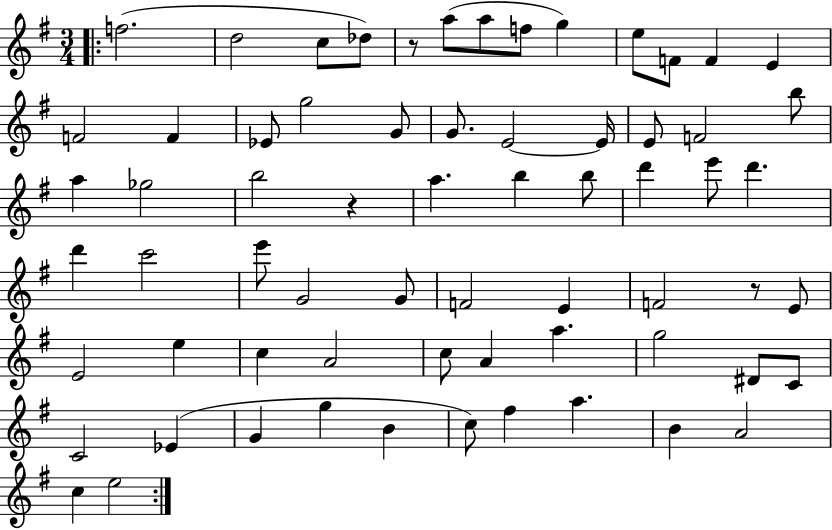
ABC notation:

X:1
T:
M:3/4
L:1/8
K:G
|: (=f6 | d4 c _d) | z (a a =f g2) | e =F =F2 E2 |
=F4 =F2 | _E g4 G | G3/2 E4- E/2 | E =F4 b |
a2 _g4 | b4 z2 | a3 b2 b | d'2 e' d'3 |
d'2 c'4 | e' G4 G | =F4 E2 | =F4 z E |
E4 e2 | c2 A4 | c A2 a3 | g4 ^D C |
C4 (_E2 | G2 g2 B2 | c) f2 a3 | B2 A4 |
c2 e4 :|